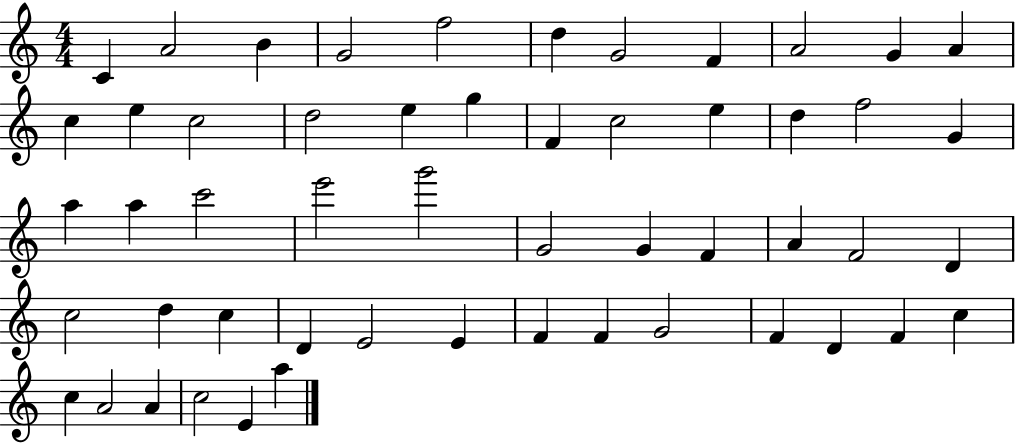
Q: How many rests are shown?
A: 0